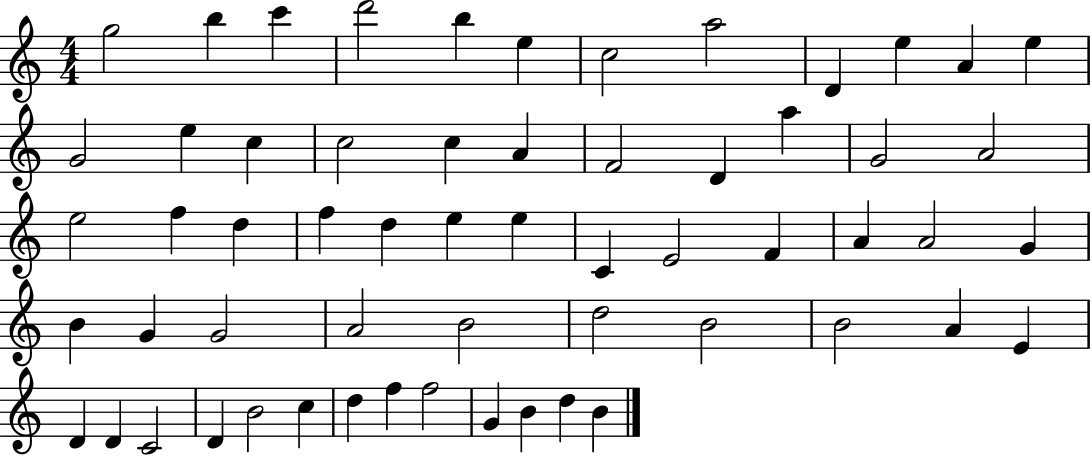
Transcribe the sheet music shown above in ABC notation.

X:1
T:
M:4/4
L:1/8
K:C
g4 b2 c'2 | d'4 b2 e2 | c4 a4 | D2 e2 A2 e2 |
G4 e2 c2 | c4 c2 A2 | F4 D2 a2 | G4 A4 |
e4 f2 d2 | f2 d2 e2 e2 | C2 E4 F2 | A2 A4 G2 |
B2 G2 G4 | A4 B4 | d4 B4 | B4 A2 E2 |
D2 D2 C4 | D2 B4 c2 | d2 f2 f4 | G2 B2 d2 B2 |]